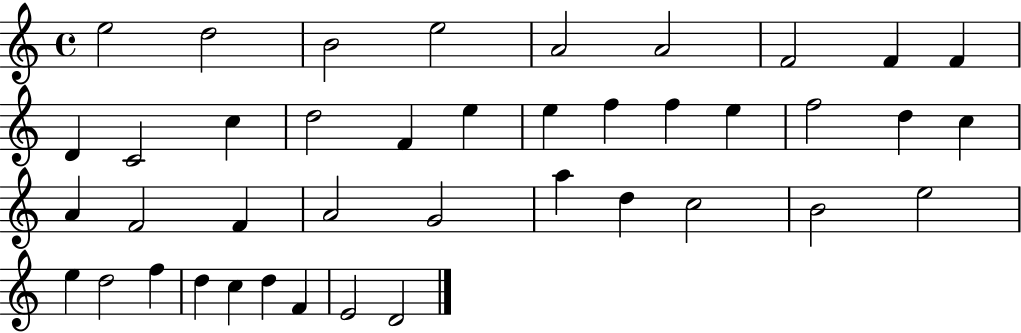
E5/h D5/h B4/h E5/h A4/h A4/h F4/h F4/q F4/q D4/q C4/h C5/q D5/h F4/q E5/q E5/q F5/q F5/q E5/q F5/h D5/q C5/q A4/q F4/h F4/q A4/h G4/h A5/q D5/q C5/h B4/h E5/h E5/q D5/h F5/q D5/q C5/q D5/q F4/q E4/h D4/h